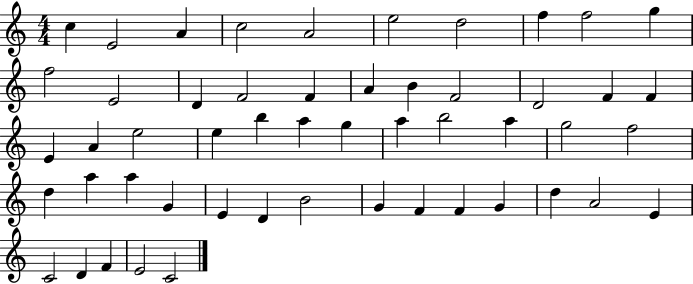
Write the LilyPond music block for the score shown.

{
  \clef treble
  \numericTimeSignature
  \time 4/4
  \key c \major
  c''4 e'2 a'4 | c''2 a'2 | e''2 d''2 | f''4 f''2 g''4 | \break f''2 e'2 | d'4 f'2 f'4 | a'4 b'4 f'2 | d'2 f'4 f'4 | \break e'4 a'4 e''2 | e''4 b''4 a''4 g''4 | a''4 b''2 a''4 | g''2 f''2 | \break d''4 a''4 a''4 g'4 | e'4 d'4 b'2 | g'4 f'4 f'4 g'4 | d''4 a'2 e'4 | \break c'2 d'4 f'4 | e'2 c'2 | \bar "|."
}